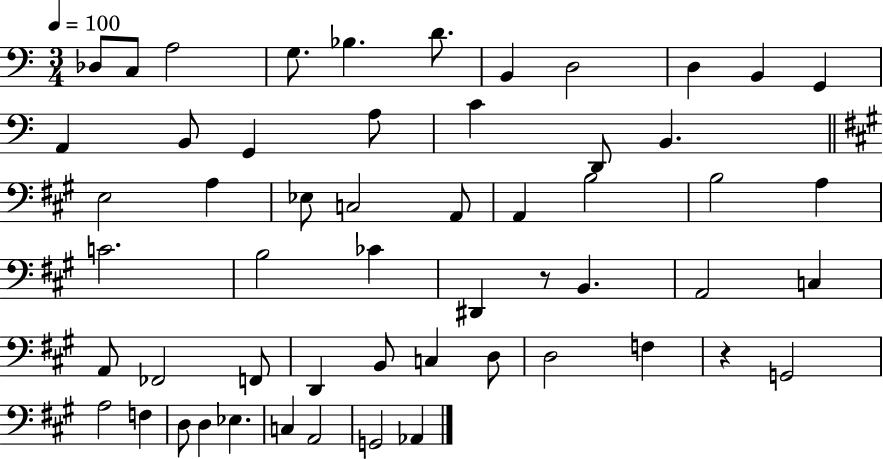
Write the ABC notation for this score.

X:1
T:
M:3/4
L:1/8
Q:1/4=100
K:C clef=bass
_D, C, A,4 | G,3/2 _B,3 D3/2 | B,,2 D,4 | D,2 B,,2 G,,2 |
A,,2 B,, G,,2 A, | C2 D,, B,,3 ||
K:A clef=bass
E,4 A,2 | _E, =C,4 A,, | A,,2 B,4 | B,4 A,2 |
=C6 | B,4 _C2 | ^D,,2 z B,,3 | A,,4 =C,2 |
A,, _F,,4 =F,, | D,,2 B,, =C,2 D, | D,4 =F,2 | z2 =G,,4 |
A,4 =F,2 | D, D,2 _E,3 | =C,2 A,,4 | =G,,4 _A,,2 |]